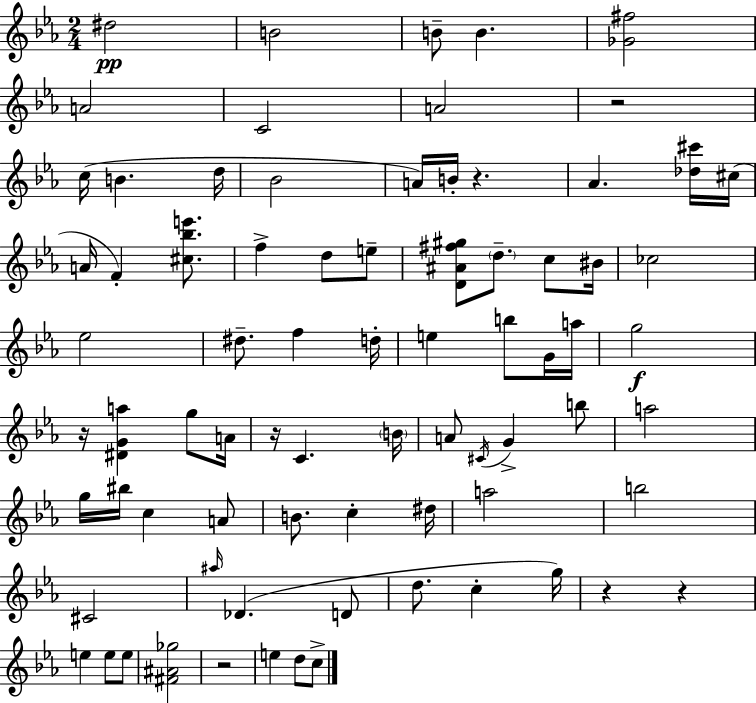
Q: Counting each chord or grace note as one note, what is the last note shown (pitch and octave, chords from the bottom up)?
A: C5